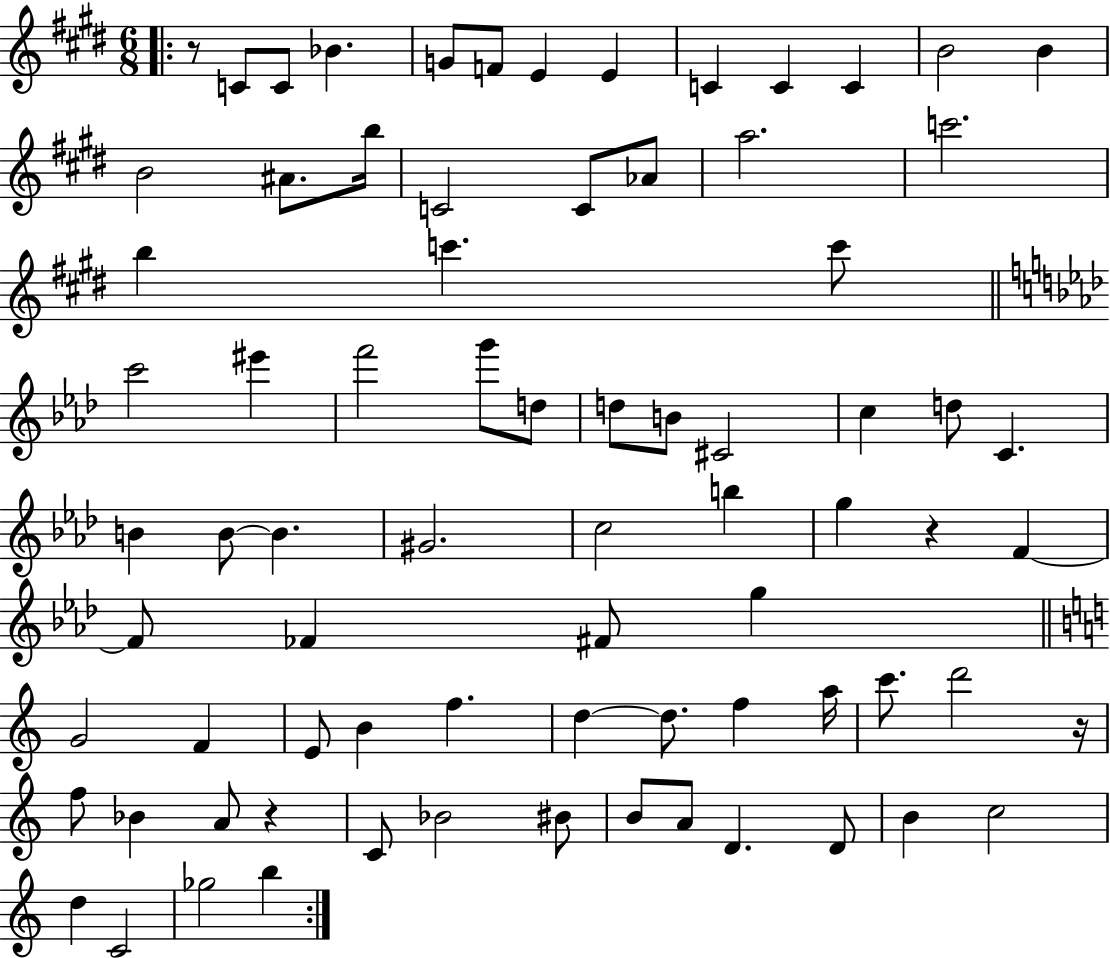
R/e C4/e C4/e Bb4/q. G4/e F4/e E4/q E4/q C4/q C4/q C4/q B4/h B4/q B4/h A#4/e. B5/s C4/h C4/e Ab4/e A5/h. C6/h. B5/q C6/q. C6/e C6/h E#6/q F6/h G6/e D5/e D5/e B4/e C#4/h C5/q D5/e C4/q. B4/q B4/e B4/q. G#4/h. C5/h B5/q G5/q R/q F4/q F4/e Fb4/q F#4/e G5/q G4/h F4/q E4/e B4/q F5/q. D5/q D5/e. F5/q A5/s C6/e. D6/h R/s F5/e Bb4/q A4/e R/q C4/e Bb4/h B#4/e B4/e A4/e D4/q. D4/e B4/q C5/h D5/q C4/h Gb5/h B5/q